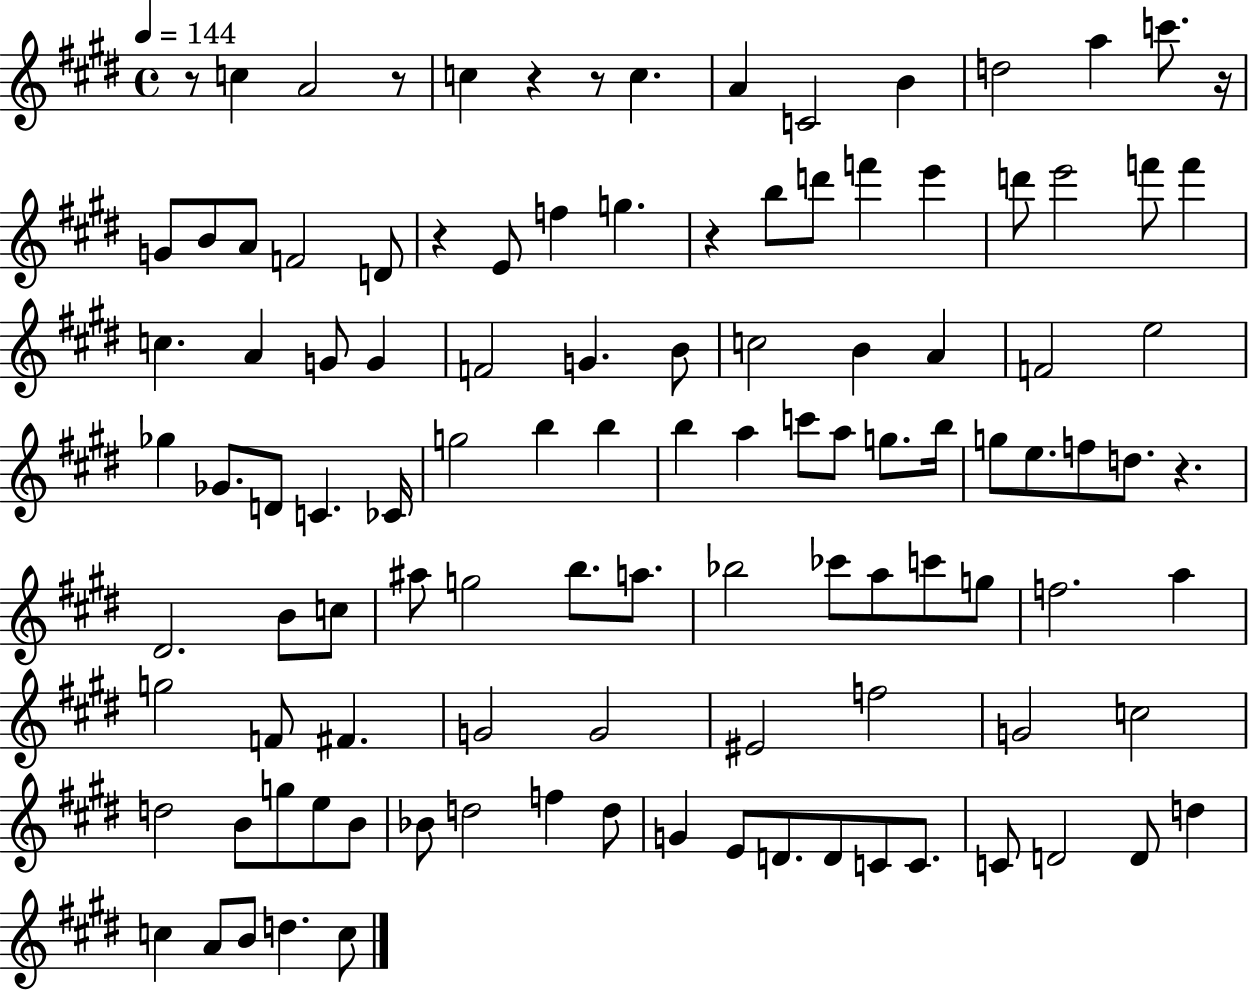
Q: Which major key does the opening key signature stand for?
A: E major